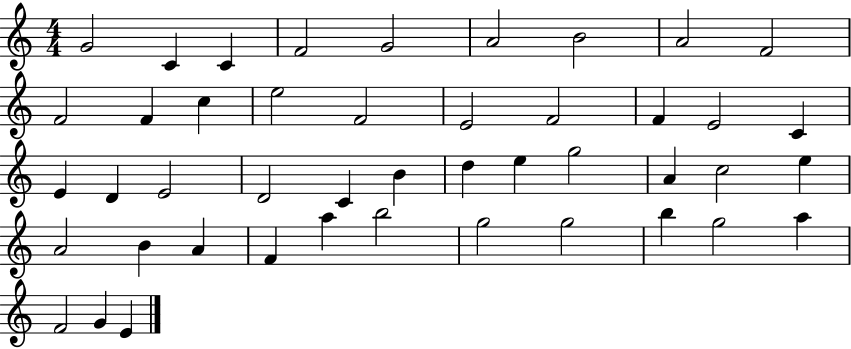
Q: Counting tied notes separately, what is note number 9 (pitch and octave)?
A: F4